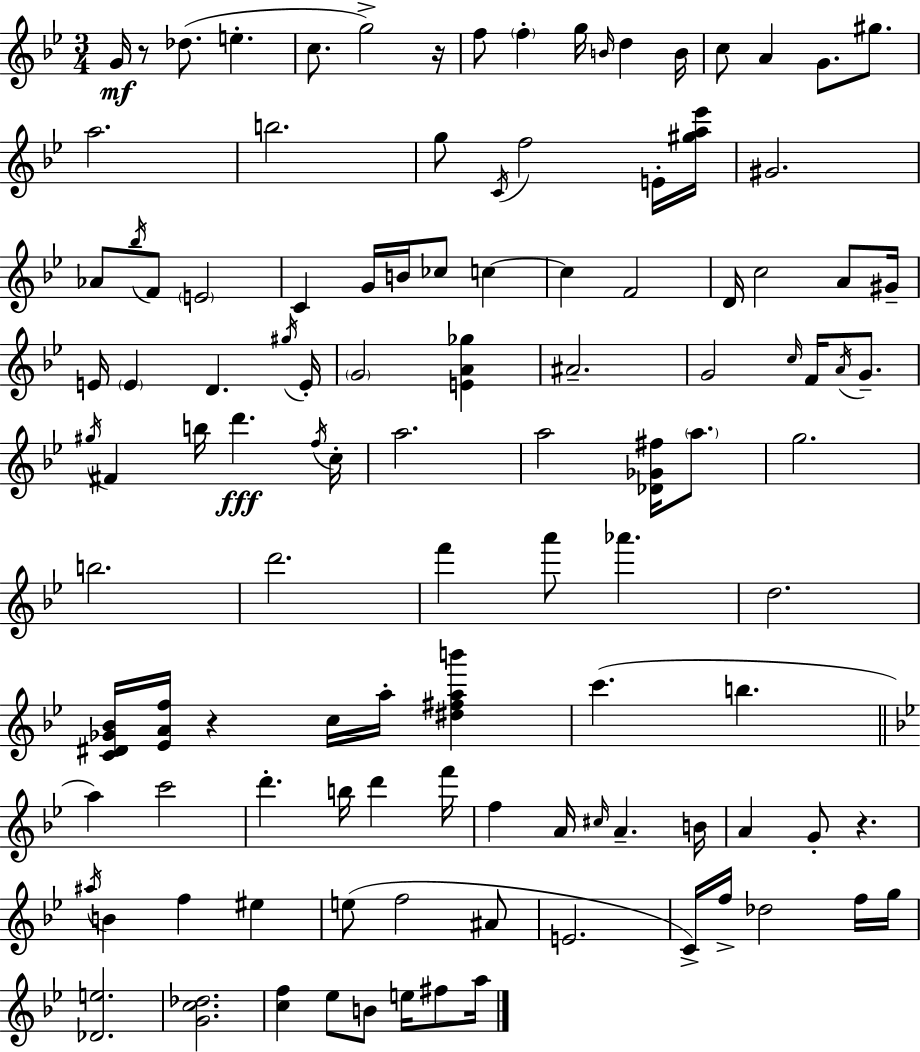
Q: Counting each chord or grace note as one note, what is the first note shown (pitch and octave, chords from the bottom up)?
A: G4